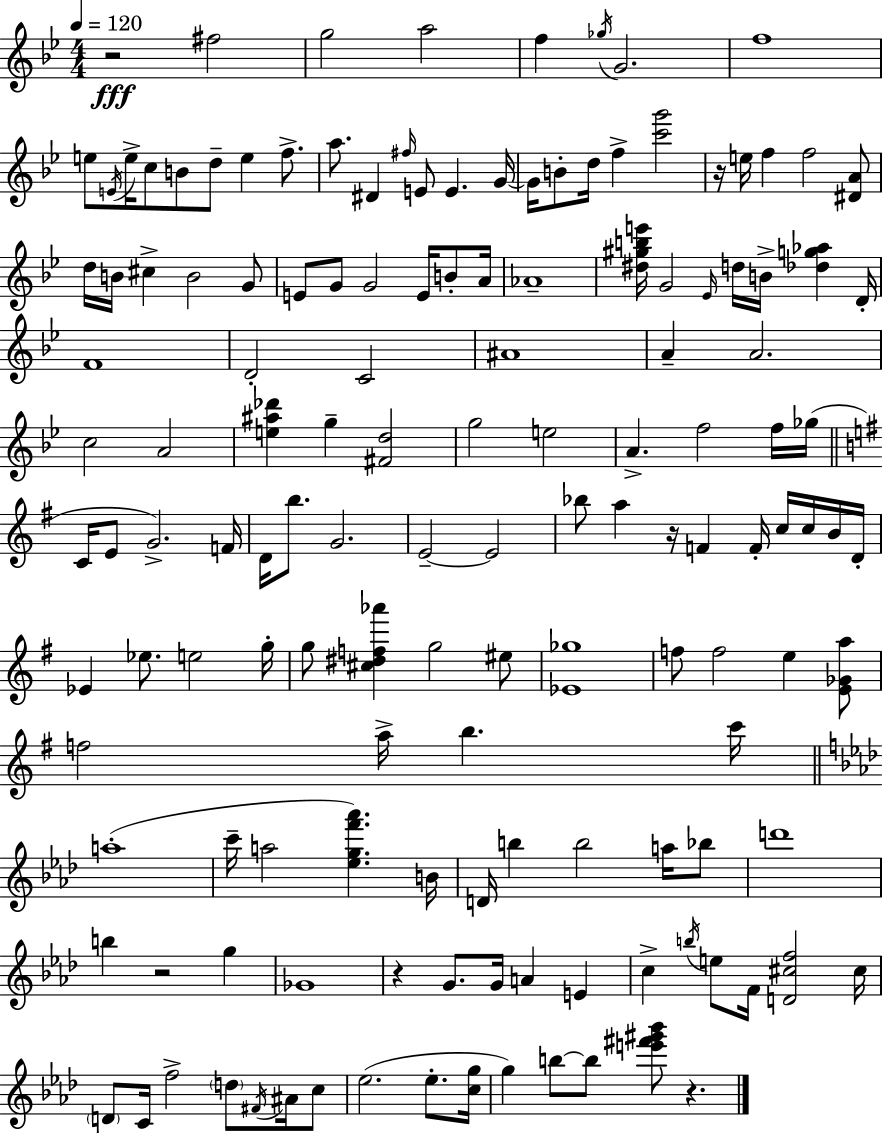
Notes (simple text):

R/h F#5/h G5/h A5/h F5/q {Gb5/s} G4/h. F5/w E5/e {E4/s} E5/s C5/e B4/e D5/e E5/q F5/e. A5/e. D#4/q {F#5/s} E4/e E4/q. G4/s G4/s B4/e D5/s F5/q [C6,G6]/h R/s E5/s F5/q F5/h [D#4,A4]/e D5/s B4/s C#5/q B4/h G4/e E4/e G4/e G4/h E4/s B4/e A4/s Ab4/w [D#5,G#5,B5,E6]/s G4/h {Eb4/s} D5/s B4/s [Db5,G5,Ab5]/q D4/s F4/w D4/h C4/h A#4/w A4/q A4/h. C5/h A4/h [E5,A#5,Db6]/q G5/q [F#4,D5]/h G5/h E5/h A4/q. F5/h F5/s Gb5/s C4/s E4/e G4/h. F4/s D4/s B5/e. G4/h. E4/h E4/h Bb5/e A5/q R/s F4/q F4/s C5/s C5/s B4/s D4/s Eb4/q Eb5/e. E5/h G5/s G5/e [C#5,D#5,F5,Ab6]/q G5/h E#5/e [Eb4,Gb5]/w F5/e F5/h E5/q [E4,Gb4,A5]/e F5/h A5/s B5/q. C6/s A5/w C6/s A5/h [Eb5,G5,F6,Ab6]/q. B4/s D4/s B5/q B5/h A5/s Bb5/e D6/w B5/q R/h G5/q Gb4/w R/q G4/e. G4/s A4/q E4/q C5/q {B5/s} E5/e F4/s [D4,C#5,F5]/h C#5/s D4/e C4/s F5/h D5/e {F#4/s} A#4/s C5/e Eb5/h. Eb5/e. [C5,G5]/s G5/q B5/e B5/e [E6,F#6,G#6,Bb6]/e R/q.